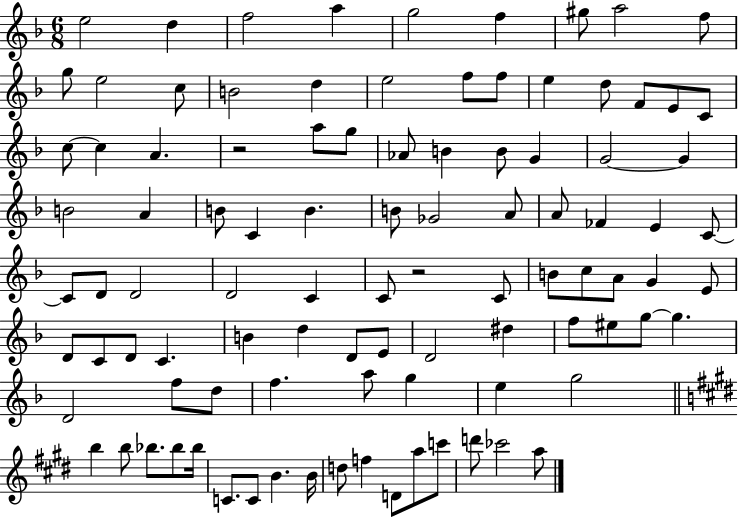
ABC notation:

X:1
T:
M:6/8
L:1/8
K:F
e4 d2 | f4 a2 | g4 f2 | ^g a4 f |
g e4 c | =B4 d2 | e4 f f | e2 d F E C |
c- c2 A3 | z4 a g | _A =B2 =B G2 | G4- G2 |
=B4 A2 | =B C2 =B3 | =B _G4 A | A _F2 E2 C- |
C D D4 | D4 C2 | C z4 C | =B c A G2 E |
D C D C3 | =B2 d2 D E | D4 ^d2 | f ^e g- g3 |
D4 f d | f3 a g2 | e2 g4 ||
K:E
b2 b _b3/2 _b _b/2 | =C3/2 =C B3 B/2 | =d =f2 =D a =c' | =d' _c'4 a |]